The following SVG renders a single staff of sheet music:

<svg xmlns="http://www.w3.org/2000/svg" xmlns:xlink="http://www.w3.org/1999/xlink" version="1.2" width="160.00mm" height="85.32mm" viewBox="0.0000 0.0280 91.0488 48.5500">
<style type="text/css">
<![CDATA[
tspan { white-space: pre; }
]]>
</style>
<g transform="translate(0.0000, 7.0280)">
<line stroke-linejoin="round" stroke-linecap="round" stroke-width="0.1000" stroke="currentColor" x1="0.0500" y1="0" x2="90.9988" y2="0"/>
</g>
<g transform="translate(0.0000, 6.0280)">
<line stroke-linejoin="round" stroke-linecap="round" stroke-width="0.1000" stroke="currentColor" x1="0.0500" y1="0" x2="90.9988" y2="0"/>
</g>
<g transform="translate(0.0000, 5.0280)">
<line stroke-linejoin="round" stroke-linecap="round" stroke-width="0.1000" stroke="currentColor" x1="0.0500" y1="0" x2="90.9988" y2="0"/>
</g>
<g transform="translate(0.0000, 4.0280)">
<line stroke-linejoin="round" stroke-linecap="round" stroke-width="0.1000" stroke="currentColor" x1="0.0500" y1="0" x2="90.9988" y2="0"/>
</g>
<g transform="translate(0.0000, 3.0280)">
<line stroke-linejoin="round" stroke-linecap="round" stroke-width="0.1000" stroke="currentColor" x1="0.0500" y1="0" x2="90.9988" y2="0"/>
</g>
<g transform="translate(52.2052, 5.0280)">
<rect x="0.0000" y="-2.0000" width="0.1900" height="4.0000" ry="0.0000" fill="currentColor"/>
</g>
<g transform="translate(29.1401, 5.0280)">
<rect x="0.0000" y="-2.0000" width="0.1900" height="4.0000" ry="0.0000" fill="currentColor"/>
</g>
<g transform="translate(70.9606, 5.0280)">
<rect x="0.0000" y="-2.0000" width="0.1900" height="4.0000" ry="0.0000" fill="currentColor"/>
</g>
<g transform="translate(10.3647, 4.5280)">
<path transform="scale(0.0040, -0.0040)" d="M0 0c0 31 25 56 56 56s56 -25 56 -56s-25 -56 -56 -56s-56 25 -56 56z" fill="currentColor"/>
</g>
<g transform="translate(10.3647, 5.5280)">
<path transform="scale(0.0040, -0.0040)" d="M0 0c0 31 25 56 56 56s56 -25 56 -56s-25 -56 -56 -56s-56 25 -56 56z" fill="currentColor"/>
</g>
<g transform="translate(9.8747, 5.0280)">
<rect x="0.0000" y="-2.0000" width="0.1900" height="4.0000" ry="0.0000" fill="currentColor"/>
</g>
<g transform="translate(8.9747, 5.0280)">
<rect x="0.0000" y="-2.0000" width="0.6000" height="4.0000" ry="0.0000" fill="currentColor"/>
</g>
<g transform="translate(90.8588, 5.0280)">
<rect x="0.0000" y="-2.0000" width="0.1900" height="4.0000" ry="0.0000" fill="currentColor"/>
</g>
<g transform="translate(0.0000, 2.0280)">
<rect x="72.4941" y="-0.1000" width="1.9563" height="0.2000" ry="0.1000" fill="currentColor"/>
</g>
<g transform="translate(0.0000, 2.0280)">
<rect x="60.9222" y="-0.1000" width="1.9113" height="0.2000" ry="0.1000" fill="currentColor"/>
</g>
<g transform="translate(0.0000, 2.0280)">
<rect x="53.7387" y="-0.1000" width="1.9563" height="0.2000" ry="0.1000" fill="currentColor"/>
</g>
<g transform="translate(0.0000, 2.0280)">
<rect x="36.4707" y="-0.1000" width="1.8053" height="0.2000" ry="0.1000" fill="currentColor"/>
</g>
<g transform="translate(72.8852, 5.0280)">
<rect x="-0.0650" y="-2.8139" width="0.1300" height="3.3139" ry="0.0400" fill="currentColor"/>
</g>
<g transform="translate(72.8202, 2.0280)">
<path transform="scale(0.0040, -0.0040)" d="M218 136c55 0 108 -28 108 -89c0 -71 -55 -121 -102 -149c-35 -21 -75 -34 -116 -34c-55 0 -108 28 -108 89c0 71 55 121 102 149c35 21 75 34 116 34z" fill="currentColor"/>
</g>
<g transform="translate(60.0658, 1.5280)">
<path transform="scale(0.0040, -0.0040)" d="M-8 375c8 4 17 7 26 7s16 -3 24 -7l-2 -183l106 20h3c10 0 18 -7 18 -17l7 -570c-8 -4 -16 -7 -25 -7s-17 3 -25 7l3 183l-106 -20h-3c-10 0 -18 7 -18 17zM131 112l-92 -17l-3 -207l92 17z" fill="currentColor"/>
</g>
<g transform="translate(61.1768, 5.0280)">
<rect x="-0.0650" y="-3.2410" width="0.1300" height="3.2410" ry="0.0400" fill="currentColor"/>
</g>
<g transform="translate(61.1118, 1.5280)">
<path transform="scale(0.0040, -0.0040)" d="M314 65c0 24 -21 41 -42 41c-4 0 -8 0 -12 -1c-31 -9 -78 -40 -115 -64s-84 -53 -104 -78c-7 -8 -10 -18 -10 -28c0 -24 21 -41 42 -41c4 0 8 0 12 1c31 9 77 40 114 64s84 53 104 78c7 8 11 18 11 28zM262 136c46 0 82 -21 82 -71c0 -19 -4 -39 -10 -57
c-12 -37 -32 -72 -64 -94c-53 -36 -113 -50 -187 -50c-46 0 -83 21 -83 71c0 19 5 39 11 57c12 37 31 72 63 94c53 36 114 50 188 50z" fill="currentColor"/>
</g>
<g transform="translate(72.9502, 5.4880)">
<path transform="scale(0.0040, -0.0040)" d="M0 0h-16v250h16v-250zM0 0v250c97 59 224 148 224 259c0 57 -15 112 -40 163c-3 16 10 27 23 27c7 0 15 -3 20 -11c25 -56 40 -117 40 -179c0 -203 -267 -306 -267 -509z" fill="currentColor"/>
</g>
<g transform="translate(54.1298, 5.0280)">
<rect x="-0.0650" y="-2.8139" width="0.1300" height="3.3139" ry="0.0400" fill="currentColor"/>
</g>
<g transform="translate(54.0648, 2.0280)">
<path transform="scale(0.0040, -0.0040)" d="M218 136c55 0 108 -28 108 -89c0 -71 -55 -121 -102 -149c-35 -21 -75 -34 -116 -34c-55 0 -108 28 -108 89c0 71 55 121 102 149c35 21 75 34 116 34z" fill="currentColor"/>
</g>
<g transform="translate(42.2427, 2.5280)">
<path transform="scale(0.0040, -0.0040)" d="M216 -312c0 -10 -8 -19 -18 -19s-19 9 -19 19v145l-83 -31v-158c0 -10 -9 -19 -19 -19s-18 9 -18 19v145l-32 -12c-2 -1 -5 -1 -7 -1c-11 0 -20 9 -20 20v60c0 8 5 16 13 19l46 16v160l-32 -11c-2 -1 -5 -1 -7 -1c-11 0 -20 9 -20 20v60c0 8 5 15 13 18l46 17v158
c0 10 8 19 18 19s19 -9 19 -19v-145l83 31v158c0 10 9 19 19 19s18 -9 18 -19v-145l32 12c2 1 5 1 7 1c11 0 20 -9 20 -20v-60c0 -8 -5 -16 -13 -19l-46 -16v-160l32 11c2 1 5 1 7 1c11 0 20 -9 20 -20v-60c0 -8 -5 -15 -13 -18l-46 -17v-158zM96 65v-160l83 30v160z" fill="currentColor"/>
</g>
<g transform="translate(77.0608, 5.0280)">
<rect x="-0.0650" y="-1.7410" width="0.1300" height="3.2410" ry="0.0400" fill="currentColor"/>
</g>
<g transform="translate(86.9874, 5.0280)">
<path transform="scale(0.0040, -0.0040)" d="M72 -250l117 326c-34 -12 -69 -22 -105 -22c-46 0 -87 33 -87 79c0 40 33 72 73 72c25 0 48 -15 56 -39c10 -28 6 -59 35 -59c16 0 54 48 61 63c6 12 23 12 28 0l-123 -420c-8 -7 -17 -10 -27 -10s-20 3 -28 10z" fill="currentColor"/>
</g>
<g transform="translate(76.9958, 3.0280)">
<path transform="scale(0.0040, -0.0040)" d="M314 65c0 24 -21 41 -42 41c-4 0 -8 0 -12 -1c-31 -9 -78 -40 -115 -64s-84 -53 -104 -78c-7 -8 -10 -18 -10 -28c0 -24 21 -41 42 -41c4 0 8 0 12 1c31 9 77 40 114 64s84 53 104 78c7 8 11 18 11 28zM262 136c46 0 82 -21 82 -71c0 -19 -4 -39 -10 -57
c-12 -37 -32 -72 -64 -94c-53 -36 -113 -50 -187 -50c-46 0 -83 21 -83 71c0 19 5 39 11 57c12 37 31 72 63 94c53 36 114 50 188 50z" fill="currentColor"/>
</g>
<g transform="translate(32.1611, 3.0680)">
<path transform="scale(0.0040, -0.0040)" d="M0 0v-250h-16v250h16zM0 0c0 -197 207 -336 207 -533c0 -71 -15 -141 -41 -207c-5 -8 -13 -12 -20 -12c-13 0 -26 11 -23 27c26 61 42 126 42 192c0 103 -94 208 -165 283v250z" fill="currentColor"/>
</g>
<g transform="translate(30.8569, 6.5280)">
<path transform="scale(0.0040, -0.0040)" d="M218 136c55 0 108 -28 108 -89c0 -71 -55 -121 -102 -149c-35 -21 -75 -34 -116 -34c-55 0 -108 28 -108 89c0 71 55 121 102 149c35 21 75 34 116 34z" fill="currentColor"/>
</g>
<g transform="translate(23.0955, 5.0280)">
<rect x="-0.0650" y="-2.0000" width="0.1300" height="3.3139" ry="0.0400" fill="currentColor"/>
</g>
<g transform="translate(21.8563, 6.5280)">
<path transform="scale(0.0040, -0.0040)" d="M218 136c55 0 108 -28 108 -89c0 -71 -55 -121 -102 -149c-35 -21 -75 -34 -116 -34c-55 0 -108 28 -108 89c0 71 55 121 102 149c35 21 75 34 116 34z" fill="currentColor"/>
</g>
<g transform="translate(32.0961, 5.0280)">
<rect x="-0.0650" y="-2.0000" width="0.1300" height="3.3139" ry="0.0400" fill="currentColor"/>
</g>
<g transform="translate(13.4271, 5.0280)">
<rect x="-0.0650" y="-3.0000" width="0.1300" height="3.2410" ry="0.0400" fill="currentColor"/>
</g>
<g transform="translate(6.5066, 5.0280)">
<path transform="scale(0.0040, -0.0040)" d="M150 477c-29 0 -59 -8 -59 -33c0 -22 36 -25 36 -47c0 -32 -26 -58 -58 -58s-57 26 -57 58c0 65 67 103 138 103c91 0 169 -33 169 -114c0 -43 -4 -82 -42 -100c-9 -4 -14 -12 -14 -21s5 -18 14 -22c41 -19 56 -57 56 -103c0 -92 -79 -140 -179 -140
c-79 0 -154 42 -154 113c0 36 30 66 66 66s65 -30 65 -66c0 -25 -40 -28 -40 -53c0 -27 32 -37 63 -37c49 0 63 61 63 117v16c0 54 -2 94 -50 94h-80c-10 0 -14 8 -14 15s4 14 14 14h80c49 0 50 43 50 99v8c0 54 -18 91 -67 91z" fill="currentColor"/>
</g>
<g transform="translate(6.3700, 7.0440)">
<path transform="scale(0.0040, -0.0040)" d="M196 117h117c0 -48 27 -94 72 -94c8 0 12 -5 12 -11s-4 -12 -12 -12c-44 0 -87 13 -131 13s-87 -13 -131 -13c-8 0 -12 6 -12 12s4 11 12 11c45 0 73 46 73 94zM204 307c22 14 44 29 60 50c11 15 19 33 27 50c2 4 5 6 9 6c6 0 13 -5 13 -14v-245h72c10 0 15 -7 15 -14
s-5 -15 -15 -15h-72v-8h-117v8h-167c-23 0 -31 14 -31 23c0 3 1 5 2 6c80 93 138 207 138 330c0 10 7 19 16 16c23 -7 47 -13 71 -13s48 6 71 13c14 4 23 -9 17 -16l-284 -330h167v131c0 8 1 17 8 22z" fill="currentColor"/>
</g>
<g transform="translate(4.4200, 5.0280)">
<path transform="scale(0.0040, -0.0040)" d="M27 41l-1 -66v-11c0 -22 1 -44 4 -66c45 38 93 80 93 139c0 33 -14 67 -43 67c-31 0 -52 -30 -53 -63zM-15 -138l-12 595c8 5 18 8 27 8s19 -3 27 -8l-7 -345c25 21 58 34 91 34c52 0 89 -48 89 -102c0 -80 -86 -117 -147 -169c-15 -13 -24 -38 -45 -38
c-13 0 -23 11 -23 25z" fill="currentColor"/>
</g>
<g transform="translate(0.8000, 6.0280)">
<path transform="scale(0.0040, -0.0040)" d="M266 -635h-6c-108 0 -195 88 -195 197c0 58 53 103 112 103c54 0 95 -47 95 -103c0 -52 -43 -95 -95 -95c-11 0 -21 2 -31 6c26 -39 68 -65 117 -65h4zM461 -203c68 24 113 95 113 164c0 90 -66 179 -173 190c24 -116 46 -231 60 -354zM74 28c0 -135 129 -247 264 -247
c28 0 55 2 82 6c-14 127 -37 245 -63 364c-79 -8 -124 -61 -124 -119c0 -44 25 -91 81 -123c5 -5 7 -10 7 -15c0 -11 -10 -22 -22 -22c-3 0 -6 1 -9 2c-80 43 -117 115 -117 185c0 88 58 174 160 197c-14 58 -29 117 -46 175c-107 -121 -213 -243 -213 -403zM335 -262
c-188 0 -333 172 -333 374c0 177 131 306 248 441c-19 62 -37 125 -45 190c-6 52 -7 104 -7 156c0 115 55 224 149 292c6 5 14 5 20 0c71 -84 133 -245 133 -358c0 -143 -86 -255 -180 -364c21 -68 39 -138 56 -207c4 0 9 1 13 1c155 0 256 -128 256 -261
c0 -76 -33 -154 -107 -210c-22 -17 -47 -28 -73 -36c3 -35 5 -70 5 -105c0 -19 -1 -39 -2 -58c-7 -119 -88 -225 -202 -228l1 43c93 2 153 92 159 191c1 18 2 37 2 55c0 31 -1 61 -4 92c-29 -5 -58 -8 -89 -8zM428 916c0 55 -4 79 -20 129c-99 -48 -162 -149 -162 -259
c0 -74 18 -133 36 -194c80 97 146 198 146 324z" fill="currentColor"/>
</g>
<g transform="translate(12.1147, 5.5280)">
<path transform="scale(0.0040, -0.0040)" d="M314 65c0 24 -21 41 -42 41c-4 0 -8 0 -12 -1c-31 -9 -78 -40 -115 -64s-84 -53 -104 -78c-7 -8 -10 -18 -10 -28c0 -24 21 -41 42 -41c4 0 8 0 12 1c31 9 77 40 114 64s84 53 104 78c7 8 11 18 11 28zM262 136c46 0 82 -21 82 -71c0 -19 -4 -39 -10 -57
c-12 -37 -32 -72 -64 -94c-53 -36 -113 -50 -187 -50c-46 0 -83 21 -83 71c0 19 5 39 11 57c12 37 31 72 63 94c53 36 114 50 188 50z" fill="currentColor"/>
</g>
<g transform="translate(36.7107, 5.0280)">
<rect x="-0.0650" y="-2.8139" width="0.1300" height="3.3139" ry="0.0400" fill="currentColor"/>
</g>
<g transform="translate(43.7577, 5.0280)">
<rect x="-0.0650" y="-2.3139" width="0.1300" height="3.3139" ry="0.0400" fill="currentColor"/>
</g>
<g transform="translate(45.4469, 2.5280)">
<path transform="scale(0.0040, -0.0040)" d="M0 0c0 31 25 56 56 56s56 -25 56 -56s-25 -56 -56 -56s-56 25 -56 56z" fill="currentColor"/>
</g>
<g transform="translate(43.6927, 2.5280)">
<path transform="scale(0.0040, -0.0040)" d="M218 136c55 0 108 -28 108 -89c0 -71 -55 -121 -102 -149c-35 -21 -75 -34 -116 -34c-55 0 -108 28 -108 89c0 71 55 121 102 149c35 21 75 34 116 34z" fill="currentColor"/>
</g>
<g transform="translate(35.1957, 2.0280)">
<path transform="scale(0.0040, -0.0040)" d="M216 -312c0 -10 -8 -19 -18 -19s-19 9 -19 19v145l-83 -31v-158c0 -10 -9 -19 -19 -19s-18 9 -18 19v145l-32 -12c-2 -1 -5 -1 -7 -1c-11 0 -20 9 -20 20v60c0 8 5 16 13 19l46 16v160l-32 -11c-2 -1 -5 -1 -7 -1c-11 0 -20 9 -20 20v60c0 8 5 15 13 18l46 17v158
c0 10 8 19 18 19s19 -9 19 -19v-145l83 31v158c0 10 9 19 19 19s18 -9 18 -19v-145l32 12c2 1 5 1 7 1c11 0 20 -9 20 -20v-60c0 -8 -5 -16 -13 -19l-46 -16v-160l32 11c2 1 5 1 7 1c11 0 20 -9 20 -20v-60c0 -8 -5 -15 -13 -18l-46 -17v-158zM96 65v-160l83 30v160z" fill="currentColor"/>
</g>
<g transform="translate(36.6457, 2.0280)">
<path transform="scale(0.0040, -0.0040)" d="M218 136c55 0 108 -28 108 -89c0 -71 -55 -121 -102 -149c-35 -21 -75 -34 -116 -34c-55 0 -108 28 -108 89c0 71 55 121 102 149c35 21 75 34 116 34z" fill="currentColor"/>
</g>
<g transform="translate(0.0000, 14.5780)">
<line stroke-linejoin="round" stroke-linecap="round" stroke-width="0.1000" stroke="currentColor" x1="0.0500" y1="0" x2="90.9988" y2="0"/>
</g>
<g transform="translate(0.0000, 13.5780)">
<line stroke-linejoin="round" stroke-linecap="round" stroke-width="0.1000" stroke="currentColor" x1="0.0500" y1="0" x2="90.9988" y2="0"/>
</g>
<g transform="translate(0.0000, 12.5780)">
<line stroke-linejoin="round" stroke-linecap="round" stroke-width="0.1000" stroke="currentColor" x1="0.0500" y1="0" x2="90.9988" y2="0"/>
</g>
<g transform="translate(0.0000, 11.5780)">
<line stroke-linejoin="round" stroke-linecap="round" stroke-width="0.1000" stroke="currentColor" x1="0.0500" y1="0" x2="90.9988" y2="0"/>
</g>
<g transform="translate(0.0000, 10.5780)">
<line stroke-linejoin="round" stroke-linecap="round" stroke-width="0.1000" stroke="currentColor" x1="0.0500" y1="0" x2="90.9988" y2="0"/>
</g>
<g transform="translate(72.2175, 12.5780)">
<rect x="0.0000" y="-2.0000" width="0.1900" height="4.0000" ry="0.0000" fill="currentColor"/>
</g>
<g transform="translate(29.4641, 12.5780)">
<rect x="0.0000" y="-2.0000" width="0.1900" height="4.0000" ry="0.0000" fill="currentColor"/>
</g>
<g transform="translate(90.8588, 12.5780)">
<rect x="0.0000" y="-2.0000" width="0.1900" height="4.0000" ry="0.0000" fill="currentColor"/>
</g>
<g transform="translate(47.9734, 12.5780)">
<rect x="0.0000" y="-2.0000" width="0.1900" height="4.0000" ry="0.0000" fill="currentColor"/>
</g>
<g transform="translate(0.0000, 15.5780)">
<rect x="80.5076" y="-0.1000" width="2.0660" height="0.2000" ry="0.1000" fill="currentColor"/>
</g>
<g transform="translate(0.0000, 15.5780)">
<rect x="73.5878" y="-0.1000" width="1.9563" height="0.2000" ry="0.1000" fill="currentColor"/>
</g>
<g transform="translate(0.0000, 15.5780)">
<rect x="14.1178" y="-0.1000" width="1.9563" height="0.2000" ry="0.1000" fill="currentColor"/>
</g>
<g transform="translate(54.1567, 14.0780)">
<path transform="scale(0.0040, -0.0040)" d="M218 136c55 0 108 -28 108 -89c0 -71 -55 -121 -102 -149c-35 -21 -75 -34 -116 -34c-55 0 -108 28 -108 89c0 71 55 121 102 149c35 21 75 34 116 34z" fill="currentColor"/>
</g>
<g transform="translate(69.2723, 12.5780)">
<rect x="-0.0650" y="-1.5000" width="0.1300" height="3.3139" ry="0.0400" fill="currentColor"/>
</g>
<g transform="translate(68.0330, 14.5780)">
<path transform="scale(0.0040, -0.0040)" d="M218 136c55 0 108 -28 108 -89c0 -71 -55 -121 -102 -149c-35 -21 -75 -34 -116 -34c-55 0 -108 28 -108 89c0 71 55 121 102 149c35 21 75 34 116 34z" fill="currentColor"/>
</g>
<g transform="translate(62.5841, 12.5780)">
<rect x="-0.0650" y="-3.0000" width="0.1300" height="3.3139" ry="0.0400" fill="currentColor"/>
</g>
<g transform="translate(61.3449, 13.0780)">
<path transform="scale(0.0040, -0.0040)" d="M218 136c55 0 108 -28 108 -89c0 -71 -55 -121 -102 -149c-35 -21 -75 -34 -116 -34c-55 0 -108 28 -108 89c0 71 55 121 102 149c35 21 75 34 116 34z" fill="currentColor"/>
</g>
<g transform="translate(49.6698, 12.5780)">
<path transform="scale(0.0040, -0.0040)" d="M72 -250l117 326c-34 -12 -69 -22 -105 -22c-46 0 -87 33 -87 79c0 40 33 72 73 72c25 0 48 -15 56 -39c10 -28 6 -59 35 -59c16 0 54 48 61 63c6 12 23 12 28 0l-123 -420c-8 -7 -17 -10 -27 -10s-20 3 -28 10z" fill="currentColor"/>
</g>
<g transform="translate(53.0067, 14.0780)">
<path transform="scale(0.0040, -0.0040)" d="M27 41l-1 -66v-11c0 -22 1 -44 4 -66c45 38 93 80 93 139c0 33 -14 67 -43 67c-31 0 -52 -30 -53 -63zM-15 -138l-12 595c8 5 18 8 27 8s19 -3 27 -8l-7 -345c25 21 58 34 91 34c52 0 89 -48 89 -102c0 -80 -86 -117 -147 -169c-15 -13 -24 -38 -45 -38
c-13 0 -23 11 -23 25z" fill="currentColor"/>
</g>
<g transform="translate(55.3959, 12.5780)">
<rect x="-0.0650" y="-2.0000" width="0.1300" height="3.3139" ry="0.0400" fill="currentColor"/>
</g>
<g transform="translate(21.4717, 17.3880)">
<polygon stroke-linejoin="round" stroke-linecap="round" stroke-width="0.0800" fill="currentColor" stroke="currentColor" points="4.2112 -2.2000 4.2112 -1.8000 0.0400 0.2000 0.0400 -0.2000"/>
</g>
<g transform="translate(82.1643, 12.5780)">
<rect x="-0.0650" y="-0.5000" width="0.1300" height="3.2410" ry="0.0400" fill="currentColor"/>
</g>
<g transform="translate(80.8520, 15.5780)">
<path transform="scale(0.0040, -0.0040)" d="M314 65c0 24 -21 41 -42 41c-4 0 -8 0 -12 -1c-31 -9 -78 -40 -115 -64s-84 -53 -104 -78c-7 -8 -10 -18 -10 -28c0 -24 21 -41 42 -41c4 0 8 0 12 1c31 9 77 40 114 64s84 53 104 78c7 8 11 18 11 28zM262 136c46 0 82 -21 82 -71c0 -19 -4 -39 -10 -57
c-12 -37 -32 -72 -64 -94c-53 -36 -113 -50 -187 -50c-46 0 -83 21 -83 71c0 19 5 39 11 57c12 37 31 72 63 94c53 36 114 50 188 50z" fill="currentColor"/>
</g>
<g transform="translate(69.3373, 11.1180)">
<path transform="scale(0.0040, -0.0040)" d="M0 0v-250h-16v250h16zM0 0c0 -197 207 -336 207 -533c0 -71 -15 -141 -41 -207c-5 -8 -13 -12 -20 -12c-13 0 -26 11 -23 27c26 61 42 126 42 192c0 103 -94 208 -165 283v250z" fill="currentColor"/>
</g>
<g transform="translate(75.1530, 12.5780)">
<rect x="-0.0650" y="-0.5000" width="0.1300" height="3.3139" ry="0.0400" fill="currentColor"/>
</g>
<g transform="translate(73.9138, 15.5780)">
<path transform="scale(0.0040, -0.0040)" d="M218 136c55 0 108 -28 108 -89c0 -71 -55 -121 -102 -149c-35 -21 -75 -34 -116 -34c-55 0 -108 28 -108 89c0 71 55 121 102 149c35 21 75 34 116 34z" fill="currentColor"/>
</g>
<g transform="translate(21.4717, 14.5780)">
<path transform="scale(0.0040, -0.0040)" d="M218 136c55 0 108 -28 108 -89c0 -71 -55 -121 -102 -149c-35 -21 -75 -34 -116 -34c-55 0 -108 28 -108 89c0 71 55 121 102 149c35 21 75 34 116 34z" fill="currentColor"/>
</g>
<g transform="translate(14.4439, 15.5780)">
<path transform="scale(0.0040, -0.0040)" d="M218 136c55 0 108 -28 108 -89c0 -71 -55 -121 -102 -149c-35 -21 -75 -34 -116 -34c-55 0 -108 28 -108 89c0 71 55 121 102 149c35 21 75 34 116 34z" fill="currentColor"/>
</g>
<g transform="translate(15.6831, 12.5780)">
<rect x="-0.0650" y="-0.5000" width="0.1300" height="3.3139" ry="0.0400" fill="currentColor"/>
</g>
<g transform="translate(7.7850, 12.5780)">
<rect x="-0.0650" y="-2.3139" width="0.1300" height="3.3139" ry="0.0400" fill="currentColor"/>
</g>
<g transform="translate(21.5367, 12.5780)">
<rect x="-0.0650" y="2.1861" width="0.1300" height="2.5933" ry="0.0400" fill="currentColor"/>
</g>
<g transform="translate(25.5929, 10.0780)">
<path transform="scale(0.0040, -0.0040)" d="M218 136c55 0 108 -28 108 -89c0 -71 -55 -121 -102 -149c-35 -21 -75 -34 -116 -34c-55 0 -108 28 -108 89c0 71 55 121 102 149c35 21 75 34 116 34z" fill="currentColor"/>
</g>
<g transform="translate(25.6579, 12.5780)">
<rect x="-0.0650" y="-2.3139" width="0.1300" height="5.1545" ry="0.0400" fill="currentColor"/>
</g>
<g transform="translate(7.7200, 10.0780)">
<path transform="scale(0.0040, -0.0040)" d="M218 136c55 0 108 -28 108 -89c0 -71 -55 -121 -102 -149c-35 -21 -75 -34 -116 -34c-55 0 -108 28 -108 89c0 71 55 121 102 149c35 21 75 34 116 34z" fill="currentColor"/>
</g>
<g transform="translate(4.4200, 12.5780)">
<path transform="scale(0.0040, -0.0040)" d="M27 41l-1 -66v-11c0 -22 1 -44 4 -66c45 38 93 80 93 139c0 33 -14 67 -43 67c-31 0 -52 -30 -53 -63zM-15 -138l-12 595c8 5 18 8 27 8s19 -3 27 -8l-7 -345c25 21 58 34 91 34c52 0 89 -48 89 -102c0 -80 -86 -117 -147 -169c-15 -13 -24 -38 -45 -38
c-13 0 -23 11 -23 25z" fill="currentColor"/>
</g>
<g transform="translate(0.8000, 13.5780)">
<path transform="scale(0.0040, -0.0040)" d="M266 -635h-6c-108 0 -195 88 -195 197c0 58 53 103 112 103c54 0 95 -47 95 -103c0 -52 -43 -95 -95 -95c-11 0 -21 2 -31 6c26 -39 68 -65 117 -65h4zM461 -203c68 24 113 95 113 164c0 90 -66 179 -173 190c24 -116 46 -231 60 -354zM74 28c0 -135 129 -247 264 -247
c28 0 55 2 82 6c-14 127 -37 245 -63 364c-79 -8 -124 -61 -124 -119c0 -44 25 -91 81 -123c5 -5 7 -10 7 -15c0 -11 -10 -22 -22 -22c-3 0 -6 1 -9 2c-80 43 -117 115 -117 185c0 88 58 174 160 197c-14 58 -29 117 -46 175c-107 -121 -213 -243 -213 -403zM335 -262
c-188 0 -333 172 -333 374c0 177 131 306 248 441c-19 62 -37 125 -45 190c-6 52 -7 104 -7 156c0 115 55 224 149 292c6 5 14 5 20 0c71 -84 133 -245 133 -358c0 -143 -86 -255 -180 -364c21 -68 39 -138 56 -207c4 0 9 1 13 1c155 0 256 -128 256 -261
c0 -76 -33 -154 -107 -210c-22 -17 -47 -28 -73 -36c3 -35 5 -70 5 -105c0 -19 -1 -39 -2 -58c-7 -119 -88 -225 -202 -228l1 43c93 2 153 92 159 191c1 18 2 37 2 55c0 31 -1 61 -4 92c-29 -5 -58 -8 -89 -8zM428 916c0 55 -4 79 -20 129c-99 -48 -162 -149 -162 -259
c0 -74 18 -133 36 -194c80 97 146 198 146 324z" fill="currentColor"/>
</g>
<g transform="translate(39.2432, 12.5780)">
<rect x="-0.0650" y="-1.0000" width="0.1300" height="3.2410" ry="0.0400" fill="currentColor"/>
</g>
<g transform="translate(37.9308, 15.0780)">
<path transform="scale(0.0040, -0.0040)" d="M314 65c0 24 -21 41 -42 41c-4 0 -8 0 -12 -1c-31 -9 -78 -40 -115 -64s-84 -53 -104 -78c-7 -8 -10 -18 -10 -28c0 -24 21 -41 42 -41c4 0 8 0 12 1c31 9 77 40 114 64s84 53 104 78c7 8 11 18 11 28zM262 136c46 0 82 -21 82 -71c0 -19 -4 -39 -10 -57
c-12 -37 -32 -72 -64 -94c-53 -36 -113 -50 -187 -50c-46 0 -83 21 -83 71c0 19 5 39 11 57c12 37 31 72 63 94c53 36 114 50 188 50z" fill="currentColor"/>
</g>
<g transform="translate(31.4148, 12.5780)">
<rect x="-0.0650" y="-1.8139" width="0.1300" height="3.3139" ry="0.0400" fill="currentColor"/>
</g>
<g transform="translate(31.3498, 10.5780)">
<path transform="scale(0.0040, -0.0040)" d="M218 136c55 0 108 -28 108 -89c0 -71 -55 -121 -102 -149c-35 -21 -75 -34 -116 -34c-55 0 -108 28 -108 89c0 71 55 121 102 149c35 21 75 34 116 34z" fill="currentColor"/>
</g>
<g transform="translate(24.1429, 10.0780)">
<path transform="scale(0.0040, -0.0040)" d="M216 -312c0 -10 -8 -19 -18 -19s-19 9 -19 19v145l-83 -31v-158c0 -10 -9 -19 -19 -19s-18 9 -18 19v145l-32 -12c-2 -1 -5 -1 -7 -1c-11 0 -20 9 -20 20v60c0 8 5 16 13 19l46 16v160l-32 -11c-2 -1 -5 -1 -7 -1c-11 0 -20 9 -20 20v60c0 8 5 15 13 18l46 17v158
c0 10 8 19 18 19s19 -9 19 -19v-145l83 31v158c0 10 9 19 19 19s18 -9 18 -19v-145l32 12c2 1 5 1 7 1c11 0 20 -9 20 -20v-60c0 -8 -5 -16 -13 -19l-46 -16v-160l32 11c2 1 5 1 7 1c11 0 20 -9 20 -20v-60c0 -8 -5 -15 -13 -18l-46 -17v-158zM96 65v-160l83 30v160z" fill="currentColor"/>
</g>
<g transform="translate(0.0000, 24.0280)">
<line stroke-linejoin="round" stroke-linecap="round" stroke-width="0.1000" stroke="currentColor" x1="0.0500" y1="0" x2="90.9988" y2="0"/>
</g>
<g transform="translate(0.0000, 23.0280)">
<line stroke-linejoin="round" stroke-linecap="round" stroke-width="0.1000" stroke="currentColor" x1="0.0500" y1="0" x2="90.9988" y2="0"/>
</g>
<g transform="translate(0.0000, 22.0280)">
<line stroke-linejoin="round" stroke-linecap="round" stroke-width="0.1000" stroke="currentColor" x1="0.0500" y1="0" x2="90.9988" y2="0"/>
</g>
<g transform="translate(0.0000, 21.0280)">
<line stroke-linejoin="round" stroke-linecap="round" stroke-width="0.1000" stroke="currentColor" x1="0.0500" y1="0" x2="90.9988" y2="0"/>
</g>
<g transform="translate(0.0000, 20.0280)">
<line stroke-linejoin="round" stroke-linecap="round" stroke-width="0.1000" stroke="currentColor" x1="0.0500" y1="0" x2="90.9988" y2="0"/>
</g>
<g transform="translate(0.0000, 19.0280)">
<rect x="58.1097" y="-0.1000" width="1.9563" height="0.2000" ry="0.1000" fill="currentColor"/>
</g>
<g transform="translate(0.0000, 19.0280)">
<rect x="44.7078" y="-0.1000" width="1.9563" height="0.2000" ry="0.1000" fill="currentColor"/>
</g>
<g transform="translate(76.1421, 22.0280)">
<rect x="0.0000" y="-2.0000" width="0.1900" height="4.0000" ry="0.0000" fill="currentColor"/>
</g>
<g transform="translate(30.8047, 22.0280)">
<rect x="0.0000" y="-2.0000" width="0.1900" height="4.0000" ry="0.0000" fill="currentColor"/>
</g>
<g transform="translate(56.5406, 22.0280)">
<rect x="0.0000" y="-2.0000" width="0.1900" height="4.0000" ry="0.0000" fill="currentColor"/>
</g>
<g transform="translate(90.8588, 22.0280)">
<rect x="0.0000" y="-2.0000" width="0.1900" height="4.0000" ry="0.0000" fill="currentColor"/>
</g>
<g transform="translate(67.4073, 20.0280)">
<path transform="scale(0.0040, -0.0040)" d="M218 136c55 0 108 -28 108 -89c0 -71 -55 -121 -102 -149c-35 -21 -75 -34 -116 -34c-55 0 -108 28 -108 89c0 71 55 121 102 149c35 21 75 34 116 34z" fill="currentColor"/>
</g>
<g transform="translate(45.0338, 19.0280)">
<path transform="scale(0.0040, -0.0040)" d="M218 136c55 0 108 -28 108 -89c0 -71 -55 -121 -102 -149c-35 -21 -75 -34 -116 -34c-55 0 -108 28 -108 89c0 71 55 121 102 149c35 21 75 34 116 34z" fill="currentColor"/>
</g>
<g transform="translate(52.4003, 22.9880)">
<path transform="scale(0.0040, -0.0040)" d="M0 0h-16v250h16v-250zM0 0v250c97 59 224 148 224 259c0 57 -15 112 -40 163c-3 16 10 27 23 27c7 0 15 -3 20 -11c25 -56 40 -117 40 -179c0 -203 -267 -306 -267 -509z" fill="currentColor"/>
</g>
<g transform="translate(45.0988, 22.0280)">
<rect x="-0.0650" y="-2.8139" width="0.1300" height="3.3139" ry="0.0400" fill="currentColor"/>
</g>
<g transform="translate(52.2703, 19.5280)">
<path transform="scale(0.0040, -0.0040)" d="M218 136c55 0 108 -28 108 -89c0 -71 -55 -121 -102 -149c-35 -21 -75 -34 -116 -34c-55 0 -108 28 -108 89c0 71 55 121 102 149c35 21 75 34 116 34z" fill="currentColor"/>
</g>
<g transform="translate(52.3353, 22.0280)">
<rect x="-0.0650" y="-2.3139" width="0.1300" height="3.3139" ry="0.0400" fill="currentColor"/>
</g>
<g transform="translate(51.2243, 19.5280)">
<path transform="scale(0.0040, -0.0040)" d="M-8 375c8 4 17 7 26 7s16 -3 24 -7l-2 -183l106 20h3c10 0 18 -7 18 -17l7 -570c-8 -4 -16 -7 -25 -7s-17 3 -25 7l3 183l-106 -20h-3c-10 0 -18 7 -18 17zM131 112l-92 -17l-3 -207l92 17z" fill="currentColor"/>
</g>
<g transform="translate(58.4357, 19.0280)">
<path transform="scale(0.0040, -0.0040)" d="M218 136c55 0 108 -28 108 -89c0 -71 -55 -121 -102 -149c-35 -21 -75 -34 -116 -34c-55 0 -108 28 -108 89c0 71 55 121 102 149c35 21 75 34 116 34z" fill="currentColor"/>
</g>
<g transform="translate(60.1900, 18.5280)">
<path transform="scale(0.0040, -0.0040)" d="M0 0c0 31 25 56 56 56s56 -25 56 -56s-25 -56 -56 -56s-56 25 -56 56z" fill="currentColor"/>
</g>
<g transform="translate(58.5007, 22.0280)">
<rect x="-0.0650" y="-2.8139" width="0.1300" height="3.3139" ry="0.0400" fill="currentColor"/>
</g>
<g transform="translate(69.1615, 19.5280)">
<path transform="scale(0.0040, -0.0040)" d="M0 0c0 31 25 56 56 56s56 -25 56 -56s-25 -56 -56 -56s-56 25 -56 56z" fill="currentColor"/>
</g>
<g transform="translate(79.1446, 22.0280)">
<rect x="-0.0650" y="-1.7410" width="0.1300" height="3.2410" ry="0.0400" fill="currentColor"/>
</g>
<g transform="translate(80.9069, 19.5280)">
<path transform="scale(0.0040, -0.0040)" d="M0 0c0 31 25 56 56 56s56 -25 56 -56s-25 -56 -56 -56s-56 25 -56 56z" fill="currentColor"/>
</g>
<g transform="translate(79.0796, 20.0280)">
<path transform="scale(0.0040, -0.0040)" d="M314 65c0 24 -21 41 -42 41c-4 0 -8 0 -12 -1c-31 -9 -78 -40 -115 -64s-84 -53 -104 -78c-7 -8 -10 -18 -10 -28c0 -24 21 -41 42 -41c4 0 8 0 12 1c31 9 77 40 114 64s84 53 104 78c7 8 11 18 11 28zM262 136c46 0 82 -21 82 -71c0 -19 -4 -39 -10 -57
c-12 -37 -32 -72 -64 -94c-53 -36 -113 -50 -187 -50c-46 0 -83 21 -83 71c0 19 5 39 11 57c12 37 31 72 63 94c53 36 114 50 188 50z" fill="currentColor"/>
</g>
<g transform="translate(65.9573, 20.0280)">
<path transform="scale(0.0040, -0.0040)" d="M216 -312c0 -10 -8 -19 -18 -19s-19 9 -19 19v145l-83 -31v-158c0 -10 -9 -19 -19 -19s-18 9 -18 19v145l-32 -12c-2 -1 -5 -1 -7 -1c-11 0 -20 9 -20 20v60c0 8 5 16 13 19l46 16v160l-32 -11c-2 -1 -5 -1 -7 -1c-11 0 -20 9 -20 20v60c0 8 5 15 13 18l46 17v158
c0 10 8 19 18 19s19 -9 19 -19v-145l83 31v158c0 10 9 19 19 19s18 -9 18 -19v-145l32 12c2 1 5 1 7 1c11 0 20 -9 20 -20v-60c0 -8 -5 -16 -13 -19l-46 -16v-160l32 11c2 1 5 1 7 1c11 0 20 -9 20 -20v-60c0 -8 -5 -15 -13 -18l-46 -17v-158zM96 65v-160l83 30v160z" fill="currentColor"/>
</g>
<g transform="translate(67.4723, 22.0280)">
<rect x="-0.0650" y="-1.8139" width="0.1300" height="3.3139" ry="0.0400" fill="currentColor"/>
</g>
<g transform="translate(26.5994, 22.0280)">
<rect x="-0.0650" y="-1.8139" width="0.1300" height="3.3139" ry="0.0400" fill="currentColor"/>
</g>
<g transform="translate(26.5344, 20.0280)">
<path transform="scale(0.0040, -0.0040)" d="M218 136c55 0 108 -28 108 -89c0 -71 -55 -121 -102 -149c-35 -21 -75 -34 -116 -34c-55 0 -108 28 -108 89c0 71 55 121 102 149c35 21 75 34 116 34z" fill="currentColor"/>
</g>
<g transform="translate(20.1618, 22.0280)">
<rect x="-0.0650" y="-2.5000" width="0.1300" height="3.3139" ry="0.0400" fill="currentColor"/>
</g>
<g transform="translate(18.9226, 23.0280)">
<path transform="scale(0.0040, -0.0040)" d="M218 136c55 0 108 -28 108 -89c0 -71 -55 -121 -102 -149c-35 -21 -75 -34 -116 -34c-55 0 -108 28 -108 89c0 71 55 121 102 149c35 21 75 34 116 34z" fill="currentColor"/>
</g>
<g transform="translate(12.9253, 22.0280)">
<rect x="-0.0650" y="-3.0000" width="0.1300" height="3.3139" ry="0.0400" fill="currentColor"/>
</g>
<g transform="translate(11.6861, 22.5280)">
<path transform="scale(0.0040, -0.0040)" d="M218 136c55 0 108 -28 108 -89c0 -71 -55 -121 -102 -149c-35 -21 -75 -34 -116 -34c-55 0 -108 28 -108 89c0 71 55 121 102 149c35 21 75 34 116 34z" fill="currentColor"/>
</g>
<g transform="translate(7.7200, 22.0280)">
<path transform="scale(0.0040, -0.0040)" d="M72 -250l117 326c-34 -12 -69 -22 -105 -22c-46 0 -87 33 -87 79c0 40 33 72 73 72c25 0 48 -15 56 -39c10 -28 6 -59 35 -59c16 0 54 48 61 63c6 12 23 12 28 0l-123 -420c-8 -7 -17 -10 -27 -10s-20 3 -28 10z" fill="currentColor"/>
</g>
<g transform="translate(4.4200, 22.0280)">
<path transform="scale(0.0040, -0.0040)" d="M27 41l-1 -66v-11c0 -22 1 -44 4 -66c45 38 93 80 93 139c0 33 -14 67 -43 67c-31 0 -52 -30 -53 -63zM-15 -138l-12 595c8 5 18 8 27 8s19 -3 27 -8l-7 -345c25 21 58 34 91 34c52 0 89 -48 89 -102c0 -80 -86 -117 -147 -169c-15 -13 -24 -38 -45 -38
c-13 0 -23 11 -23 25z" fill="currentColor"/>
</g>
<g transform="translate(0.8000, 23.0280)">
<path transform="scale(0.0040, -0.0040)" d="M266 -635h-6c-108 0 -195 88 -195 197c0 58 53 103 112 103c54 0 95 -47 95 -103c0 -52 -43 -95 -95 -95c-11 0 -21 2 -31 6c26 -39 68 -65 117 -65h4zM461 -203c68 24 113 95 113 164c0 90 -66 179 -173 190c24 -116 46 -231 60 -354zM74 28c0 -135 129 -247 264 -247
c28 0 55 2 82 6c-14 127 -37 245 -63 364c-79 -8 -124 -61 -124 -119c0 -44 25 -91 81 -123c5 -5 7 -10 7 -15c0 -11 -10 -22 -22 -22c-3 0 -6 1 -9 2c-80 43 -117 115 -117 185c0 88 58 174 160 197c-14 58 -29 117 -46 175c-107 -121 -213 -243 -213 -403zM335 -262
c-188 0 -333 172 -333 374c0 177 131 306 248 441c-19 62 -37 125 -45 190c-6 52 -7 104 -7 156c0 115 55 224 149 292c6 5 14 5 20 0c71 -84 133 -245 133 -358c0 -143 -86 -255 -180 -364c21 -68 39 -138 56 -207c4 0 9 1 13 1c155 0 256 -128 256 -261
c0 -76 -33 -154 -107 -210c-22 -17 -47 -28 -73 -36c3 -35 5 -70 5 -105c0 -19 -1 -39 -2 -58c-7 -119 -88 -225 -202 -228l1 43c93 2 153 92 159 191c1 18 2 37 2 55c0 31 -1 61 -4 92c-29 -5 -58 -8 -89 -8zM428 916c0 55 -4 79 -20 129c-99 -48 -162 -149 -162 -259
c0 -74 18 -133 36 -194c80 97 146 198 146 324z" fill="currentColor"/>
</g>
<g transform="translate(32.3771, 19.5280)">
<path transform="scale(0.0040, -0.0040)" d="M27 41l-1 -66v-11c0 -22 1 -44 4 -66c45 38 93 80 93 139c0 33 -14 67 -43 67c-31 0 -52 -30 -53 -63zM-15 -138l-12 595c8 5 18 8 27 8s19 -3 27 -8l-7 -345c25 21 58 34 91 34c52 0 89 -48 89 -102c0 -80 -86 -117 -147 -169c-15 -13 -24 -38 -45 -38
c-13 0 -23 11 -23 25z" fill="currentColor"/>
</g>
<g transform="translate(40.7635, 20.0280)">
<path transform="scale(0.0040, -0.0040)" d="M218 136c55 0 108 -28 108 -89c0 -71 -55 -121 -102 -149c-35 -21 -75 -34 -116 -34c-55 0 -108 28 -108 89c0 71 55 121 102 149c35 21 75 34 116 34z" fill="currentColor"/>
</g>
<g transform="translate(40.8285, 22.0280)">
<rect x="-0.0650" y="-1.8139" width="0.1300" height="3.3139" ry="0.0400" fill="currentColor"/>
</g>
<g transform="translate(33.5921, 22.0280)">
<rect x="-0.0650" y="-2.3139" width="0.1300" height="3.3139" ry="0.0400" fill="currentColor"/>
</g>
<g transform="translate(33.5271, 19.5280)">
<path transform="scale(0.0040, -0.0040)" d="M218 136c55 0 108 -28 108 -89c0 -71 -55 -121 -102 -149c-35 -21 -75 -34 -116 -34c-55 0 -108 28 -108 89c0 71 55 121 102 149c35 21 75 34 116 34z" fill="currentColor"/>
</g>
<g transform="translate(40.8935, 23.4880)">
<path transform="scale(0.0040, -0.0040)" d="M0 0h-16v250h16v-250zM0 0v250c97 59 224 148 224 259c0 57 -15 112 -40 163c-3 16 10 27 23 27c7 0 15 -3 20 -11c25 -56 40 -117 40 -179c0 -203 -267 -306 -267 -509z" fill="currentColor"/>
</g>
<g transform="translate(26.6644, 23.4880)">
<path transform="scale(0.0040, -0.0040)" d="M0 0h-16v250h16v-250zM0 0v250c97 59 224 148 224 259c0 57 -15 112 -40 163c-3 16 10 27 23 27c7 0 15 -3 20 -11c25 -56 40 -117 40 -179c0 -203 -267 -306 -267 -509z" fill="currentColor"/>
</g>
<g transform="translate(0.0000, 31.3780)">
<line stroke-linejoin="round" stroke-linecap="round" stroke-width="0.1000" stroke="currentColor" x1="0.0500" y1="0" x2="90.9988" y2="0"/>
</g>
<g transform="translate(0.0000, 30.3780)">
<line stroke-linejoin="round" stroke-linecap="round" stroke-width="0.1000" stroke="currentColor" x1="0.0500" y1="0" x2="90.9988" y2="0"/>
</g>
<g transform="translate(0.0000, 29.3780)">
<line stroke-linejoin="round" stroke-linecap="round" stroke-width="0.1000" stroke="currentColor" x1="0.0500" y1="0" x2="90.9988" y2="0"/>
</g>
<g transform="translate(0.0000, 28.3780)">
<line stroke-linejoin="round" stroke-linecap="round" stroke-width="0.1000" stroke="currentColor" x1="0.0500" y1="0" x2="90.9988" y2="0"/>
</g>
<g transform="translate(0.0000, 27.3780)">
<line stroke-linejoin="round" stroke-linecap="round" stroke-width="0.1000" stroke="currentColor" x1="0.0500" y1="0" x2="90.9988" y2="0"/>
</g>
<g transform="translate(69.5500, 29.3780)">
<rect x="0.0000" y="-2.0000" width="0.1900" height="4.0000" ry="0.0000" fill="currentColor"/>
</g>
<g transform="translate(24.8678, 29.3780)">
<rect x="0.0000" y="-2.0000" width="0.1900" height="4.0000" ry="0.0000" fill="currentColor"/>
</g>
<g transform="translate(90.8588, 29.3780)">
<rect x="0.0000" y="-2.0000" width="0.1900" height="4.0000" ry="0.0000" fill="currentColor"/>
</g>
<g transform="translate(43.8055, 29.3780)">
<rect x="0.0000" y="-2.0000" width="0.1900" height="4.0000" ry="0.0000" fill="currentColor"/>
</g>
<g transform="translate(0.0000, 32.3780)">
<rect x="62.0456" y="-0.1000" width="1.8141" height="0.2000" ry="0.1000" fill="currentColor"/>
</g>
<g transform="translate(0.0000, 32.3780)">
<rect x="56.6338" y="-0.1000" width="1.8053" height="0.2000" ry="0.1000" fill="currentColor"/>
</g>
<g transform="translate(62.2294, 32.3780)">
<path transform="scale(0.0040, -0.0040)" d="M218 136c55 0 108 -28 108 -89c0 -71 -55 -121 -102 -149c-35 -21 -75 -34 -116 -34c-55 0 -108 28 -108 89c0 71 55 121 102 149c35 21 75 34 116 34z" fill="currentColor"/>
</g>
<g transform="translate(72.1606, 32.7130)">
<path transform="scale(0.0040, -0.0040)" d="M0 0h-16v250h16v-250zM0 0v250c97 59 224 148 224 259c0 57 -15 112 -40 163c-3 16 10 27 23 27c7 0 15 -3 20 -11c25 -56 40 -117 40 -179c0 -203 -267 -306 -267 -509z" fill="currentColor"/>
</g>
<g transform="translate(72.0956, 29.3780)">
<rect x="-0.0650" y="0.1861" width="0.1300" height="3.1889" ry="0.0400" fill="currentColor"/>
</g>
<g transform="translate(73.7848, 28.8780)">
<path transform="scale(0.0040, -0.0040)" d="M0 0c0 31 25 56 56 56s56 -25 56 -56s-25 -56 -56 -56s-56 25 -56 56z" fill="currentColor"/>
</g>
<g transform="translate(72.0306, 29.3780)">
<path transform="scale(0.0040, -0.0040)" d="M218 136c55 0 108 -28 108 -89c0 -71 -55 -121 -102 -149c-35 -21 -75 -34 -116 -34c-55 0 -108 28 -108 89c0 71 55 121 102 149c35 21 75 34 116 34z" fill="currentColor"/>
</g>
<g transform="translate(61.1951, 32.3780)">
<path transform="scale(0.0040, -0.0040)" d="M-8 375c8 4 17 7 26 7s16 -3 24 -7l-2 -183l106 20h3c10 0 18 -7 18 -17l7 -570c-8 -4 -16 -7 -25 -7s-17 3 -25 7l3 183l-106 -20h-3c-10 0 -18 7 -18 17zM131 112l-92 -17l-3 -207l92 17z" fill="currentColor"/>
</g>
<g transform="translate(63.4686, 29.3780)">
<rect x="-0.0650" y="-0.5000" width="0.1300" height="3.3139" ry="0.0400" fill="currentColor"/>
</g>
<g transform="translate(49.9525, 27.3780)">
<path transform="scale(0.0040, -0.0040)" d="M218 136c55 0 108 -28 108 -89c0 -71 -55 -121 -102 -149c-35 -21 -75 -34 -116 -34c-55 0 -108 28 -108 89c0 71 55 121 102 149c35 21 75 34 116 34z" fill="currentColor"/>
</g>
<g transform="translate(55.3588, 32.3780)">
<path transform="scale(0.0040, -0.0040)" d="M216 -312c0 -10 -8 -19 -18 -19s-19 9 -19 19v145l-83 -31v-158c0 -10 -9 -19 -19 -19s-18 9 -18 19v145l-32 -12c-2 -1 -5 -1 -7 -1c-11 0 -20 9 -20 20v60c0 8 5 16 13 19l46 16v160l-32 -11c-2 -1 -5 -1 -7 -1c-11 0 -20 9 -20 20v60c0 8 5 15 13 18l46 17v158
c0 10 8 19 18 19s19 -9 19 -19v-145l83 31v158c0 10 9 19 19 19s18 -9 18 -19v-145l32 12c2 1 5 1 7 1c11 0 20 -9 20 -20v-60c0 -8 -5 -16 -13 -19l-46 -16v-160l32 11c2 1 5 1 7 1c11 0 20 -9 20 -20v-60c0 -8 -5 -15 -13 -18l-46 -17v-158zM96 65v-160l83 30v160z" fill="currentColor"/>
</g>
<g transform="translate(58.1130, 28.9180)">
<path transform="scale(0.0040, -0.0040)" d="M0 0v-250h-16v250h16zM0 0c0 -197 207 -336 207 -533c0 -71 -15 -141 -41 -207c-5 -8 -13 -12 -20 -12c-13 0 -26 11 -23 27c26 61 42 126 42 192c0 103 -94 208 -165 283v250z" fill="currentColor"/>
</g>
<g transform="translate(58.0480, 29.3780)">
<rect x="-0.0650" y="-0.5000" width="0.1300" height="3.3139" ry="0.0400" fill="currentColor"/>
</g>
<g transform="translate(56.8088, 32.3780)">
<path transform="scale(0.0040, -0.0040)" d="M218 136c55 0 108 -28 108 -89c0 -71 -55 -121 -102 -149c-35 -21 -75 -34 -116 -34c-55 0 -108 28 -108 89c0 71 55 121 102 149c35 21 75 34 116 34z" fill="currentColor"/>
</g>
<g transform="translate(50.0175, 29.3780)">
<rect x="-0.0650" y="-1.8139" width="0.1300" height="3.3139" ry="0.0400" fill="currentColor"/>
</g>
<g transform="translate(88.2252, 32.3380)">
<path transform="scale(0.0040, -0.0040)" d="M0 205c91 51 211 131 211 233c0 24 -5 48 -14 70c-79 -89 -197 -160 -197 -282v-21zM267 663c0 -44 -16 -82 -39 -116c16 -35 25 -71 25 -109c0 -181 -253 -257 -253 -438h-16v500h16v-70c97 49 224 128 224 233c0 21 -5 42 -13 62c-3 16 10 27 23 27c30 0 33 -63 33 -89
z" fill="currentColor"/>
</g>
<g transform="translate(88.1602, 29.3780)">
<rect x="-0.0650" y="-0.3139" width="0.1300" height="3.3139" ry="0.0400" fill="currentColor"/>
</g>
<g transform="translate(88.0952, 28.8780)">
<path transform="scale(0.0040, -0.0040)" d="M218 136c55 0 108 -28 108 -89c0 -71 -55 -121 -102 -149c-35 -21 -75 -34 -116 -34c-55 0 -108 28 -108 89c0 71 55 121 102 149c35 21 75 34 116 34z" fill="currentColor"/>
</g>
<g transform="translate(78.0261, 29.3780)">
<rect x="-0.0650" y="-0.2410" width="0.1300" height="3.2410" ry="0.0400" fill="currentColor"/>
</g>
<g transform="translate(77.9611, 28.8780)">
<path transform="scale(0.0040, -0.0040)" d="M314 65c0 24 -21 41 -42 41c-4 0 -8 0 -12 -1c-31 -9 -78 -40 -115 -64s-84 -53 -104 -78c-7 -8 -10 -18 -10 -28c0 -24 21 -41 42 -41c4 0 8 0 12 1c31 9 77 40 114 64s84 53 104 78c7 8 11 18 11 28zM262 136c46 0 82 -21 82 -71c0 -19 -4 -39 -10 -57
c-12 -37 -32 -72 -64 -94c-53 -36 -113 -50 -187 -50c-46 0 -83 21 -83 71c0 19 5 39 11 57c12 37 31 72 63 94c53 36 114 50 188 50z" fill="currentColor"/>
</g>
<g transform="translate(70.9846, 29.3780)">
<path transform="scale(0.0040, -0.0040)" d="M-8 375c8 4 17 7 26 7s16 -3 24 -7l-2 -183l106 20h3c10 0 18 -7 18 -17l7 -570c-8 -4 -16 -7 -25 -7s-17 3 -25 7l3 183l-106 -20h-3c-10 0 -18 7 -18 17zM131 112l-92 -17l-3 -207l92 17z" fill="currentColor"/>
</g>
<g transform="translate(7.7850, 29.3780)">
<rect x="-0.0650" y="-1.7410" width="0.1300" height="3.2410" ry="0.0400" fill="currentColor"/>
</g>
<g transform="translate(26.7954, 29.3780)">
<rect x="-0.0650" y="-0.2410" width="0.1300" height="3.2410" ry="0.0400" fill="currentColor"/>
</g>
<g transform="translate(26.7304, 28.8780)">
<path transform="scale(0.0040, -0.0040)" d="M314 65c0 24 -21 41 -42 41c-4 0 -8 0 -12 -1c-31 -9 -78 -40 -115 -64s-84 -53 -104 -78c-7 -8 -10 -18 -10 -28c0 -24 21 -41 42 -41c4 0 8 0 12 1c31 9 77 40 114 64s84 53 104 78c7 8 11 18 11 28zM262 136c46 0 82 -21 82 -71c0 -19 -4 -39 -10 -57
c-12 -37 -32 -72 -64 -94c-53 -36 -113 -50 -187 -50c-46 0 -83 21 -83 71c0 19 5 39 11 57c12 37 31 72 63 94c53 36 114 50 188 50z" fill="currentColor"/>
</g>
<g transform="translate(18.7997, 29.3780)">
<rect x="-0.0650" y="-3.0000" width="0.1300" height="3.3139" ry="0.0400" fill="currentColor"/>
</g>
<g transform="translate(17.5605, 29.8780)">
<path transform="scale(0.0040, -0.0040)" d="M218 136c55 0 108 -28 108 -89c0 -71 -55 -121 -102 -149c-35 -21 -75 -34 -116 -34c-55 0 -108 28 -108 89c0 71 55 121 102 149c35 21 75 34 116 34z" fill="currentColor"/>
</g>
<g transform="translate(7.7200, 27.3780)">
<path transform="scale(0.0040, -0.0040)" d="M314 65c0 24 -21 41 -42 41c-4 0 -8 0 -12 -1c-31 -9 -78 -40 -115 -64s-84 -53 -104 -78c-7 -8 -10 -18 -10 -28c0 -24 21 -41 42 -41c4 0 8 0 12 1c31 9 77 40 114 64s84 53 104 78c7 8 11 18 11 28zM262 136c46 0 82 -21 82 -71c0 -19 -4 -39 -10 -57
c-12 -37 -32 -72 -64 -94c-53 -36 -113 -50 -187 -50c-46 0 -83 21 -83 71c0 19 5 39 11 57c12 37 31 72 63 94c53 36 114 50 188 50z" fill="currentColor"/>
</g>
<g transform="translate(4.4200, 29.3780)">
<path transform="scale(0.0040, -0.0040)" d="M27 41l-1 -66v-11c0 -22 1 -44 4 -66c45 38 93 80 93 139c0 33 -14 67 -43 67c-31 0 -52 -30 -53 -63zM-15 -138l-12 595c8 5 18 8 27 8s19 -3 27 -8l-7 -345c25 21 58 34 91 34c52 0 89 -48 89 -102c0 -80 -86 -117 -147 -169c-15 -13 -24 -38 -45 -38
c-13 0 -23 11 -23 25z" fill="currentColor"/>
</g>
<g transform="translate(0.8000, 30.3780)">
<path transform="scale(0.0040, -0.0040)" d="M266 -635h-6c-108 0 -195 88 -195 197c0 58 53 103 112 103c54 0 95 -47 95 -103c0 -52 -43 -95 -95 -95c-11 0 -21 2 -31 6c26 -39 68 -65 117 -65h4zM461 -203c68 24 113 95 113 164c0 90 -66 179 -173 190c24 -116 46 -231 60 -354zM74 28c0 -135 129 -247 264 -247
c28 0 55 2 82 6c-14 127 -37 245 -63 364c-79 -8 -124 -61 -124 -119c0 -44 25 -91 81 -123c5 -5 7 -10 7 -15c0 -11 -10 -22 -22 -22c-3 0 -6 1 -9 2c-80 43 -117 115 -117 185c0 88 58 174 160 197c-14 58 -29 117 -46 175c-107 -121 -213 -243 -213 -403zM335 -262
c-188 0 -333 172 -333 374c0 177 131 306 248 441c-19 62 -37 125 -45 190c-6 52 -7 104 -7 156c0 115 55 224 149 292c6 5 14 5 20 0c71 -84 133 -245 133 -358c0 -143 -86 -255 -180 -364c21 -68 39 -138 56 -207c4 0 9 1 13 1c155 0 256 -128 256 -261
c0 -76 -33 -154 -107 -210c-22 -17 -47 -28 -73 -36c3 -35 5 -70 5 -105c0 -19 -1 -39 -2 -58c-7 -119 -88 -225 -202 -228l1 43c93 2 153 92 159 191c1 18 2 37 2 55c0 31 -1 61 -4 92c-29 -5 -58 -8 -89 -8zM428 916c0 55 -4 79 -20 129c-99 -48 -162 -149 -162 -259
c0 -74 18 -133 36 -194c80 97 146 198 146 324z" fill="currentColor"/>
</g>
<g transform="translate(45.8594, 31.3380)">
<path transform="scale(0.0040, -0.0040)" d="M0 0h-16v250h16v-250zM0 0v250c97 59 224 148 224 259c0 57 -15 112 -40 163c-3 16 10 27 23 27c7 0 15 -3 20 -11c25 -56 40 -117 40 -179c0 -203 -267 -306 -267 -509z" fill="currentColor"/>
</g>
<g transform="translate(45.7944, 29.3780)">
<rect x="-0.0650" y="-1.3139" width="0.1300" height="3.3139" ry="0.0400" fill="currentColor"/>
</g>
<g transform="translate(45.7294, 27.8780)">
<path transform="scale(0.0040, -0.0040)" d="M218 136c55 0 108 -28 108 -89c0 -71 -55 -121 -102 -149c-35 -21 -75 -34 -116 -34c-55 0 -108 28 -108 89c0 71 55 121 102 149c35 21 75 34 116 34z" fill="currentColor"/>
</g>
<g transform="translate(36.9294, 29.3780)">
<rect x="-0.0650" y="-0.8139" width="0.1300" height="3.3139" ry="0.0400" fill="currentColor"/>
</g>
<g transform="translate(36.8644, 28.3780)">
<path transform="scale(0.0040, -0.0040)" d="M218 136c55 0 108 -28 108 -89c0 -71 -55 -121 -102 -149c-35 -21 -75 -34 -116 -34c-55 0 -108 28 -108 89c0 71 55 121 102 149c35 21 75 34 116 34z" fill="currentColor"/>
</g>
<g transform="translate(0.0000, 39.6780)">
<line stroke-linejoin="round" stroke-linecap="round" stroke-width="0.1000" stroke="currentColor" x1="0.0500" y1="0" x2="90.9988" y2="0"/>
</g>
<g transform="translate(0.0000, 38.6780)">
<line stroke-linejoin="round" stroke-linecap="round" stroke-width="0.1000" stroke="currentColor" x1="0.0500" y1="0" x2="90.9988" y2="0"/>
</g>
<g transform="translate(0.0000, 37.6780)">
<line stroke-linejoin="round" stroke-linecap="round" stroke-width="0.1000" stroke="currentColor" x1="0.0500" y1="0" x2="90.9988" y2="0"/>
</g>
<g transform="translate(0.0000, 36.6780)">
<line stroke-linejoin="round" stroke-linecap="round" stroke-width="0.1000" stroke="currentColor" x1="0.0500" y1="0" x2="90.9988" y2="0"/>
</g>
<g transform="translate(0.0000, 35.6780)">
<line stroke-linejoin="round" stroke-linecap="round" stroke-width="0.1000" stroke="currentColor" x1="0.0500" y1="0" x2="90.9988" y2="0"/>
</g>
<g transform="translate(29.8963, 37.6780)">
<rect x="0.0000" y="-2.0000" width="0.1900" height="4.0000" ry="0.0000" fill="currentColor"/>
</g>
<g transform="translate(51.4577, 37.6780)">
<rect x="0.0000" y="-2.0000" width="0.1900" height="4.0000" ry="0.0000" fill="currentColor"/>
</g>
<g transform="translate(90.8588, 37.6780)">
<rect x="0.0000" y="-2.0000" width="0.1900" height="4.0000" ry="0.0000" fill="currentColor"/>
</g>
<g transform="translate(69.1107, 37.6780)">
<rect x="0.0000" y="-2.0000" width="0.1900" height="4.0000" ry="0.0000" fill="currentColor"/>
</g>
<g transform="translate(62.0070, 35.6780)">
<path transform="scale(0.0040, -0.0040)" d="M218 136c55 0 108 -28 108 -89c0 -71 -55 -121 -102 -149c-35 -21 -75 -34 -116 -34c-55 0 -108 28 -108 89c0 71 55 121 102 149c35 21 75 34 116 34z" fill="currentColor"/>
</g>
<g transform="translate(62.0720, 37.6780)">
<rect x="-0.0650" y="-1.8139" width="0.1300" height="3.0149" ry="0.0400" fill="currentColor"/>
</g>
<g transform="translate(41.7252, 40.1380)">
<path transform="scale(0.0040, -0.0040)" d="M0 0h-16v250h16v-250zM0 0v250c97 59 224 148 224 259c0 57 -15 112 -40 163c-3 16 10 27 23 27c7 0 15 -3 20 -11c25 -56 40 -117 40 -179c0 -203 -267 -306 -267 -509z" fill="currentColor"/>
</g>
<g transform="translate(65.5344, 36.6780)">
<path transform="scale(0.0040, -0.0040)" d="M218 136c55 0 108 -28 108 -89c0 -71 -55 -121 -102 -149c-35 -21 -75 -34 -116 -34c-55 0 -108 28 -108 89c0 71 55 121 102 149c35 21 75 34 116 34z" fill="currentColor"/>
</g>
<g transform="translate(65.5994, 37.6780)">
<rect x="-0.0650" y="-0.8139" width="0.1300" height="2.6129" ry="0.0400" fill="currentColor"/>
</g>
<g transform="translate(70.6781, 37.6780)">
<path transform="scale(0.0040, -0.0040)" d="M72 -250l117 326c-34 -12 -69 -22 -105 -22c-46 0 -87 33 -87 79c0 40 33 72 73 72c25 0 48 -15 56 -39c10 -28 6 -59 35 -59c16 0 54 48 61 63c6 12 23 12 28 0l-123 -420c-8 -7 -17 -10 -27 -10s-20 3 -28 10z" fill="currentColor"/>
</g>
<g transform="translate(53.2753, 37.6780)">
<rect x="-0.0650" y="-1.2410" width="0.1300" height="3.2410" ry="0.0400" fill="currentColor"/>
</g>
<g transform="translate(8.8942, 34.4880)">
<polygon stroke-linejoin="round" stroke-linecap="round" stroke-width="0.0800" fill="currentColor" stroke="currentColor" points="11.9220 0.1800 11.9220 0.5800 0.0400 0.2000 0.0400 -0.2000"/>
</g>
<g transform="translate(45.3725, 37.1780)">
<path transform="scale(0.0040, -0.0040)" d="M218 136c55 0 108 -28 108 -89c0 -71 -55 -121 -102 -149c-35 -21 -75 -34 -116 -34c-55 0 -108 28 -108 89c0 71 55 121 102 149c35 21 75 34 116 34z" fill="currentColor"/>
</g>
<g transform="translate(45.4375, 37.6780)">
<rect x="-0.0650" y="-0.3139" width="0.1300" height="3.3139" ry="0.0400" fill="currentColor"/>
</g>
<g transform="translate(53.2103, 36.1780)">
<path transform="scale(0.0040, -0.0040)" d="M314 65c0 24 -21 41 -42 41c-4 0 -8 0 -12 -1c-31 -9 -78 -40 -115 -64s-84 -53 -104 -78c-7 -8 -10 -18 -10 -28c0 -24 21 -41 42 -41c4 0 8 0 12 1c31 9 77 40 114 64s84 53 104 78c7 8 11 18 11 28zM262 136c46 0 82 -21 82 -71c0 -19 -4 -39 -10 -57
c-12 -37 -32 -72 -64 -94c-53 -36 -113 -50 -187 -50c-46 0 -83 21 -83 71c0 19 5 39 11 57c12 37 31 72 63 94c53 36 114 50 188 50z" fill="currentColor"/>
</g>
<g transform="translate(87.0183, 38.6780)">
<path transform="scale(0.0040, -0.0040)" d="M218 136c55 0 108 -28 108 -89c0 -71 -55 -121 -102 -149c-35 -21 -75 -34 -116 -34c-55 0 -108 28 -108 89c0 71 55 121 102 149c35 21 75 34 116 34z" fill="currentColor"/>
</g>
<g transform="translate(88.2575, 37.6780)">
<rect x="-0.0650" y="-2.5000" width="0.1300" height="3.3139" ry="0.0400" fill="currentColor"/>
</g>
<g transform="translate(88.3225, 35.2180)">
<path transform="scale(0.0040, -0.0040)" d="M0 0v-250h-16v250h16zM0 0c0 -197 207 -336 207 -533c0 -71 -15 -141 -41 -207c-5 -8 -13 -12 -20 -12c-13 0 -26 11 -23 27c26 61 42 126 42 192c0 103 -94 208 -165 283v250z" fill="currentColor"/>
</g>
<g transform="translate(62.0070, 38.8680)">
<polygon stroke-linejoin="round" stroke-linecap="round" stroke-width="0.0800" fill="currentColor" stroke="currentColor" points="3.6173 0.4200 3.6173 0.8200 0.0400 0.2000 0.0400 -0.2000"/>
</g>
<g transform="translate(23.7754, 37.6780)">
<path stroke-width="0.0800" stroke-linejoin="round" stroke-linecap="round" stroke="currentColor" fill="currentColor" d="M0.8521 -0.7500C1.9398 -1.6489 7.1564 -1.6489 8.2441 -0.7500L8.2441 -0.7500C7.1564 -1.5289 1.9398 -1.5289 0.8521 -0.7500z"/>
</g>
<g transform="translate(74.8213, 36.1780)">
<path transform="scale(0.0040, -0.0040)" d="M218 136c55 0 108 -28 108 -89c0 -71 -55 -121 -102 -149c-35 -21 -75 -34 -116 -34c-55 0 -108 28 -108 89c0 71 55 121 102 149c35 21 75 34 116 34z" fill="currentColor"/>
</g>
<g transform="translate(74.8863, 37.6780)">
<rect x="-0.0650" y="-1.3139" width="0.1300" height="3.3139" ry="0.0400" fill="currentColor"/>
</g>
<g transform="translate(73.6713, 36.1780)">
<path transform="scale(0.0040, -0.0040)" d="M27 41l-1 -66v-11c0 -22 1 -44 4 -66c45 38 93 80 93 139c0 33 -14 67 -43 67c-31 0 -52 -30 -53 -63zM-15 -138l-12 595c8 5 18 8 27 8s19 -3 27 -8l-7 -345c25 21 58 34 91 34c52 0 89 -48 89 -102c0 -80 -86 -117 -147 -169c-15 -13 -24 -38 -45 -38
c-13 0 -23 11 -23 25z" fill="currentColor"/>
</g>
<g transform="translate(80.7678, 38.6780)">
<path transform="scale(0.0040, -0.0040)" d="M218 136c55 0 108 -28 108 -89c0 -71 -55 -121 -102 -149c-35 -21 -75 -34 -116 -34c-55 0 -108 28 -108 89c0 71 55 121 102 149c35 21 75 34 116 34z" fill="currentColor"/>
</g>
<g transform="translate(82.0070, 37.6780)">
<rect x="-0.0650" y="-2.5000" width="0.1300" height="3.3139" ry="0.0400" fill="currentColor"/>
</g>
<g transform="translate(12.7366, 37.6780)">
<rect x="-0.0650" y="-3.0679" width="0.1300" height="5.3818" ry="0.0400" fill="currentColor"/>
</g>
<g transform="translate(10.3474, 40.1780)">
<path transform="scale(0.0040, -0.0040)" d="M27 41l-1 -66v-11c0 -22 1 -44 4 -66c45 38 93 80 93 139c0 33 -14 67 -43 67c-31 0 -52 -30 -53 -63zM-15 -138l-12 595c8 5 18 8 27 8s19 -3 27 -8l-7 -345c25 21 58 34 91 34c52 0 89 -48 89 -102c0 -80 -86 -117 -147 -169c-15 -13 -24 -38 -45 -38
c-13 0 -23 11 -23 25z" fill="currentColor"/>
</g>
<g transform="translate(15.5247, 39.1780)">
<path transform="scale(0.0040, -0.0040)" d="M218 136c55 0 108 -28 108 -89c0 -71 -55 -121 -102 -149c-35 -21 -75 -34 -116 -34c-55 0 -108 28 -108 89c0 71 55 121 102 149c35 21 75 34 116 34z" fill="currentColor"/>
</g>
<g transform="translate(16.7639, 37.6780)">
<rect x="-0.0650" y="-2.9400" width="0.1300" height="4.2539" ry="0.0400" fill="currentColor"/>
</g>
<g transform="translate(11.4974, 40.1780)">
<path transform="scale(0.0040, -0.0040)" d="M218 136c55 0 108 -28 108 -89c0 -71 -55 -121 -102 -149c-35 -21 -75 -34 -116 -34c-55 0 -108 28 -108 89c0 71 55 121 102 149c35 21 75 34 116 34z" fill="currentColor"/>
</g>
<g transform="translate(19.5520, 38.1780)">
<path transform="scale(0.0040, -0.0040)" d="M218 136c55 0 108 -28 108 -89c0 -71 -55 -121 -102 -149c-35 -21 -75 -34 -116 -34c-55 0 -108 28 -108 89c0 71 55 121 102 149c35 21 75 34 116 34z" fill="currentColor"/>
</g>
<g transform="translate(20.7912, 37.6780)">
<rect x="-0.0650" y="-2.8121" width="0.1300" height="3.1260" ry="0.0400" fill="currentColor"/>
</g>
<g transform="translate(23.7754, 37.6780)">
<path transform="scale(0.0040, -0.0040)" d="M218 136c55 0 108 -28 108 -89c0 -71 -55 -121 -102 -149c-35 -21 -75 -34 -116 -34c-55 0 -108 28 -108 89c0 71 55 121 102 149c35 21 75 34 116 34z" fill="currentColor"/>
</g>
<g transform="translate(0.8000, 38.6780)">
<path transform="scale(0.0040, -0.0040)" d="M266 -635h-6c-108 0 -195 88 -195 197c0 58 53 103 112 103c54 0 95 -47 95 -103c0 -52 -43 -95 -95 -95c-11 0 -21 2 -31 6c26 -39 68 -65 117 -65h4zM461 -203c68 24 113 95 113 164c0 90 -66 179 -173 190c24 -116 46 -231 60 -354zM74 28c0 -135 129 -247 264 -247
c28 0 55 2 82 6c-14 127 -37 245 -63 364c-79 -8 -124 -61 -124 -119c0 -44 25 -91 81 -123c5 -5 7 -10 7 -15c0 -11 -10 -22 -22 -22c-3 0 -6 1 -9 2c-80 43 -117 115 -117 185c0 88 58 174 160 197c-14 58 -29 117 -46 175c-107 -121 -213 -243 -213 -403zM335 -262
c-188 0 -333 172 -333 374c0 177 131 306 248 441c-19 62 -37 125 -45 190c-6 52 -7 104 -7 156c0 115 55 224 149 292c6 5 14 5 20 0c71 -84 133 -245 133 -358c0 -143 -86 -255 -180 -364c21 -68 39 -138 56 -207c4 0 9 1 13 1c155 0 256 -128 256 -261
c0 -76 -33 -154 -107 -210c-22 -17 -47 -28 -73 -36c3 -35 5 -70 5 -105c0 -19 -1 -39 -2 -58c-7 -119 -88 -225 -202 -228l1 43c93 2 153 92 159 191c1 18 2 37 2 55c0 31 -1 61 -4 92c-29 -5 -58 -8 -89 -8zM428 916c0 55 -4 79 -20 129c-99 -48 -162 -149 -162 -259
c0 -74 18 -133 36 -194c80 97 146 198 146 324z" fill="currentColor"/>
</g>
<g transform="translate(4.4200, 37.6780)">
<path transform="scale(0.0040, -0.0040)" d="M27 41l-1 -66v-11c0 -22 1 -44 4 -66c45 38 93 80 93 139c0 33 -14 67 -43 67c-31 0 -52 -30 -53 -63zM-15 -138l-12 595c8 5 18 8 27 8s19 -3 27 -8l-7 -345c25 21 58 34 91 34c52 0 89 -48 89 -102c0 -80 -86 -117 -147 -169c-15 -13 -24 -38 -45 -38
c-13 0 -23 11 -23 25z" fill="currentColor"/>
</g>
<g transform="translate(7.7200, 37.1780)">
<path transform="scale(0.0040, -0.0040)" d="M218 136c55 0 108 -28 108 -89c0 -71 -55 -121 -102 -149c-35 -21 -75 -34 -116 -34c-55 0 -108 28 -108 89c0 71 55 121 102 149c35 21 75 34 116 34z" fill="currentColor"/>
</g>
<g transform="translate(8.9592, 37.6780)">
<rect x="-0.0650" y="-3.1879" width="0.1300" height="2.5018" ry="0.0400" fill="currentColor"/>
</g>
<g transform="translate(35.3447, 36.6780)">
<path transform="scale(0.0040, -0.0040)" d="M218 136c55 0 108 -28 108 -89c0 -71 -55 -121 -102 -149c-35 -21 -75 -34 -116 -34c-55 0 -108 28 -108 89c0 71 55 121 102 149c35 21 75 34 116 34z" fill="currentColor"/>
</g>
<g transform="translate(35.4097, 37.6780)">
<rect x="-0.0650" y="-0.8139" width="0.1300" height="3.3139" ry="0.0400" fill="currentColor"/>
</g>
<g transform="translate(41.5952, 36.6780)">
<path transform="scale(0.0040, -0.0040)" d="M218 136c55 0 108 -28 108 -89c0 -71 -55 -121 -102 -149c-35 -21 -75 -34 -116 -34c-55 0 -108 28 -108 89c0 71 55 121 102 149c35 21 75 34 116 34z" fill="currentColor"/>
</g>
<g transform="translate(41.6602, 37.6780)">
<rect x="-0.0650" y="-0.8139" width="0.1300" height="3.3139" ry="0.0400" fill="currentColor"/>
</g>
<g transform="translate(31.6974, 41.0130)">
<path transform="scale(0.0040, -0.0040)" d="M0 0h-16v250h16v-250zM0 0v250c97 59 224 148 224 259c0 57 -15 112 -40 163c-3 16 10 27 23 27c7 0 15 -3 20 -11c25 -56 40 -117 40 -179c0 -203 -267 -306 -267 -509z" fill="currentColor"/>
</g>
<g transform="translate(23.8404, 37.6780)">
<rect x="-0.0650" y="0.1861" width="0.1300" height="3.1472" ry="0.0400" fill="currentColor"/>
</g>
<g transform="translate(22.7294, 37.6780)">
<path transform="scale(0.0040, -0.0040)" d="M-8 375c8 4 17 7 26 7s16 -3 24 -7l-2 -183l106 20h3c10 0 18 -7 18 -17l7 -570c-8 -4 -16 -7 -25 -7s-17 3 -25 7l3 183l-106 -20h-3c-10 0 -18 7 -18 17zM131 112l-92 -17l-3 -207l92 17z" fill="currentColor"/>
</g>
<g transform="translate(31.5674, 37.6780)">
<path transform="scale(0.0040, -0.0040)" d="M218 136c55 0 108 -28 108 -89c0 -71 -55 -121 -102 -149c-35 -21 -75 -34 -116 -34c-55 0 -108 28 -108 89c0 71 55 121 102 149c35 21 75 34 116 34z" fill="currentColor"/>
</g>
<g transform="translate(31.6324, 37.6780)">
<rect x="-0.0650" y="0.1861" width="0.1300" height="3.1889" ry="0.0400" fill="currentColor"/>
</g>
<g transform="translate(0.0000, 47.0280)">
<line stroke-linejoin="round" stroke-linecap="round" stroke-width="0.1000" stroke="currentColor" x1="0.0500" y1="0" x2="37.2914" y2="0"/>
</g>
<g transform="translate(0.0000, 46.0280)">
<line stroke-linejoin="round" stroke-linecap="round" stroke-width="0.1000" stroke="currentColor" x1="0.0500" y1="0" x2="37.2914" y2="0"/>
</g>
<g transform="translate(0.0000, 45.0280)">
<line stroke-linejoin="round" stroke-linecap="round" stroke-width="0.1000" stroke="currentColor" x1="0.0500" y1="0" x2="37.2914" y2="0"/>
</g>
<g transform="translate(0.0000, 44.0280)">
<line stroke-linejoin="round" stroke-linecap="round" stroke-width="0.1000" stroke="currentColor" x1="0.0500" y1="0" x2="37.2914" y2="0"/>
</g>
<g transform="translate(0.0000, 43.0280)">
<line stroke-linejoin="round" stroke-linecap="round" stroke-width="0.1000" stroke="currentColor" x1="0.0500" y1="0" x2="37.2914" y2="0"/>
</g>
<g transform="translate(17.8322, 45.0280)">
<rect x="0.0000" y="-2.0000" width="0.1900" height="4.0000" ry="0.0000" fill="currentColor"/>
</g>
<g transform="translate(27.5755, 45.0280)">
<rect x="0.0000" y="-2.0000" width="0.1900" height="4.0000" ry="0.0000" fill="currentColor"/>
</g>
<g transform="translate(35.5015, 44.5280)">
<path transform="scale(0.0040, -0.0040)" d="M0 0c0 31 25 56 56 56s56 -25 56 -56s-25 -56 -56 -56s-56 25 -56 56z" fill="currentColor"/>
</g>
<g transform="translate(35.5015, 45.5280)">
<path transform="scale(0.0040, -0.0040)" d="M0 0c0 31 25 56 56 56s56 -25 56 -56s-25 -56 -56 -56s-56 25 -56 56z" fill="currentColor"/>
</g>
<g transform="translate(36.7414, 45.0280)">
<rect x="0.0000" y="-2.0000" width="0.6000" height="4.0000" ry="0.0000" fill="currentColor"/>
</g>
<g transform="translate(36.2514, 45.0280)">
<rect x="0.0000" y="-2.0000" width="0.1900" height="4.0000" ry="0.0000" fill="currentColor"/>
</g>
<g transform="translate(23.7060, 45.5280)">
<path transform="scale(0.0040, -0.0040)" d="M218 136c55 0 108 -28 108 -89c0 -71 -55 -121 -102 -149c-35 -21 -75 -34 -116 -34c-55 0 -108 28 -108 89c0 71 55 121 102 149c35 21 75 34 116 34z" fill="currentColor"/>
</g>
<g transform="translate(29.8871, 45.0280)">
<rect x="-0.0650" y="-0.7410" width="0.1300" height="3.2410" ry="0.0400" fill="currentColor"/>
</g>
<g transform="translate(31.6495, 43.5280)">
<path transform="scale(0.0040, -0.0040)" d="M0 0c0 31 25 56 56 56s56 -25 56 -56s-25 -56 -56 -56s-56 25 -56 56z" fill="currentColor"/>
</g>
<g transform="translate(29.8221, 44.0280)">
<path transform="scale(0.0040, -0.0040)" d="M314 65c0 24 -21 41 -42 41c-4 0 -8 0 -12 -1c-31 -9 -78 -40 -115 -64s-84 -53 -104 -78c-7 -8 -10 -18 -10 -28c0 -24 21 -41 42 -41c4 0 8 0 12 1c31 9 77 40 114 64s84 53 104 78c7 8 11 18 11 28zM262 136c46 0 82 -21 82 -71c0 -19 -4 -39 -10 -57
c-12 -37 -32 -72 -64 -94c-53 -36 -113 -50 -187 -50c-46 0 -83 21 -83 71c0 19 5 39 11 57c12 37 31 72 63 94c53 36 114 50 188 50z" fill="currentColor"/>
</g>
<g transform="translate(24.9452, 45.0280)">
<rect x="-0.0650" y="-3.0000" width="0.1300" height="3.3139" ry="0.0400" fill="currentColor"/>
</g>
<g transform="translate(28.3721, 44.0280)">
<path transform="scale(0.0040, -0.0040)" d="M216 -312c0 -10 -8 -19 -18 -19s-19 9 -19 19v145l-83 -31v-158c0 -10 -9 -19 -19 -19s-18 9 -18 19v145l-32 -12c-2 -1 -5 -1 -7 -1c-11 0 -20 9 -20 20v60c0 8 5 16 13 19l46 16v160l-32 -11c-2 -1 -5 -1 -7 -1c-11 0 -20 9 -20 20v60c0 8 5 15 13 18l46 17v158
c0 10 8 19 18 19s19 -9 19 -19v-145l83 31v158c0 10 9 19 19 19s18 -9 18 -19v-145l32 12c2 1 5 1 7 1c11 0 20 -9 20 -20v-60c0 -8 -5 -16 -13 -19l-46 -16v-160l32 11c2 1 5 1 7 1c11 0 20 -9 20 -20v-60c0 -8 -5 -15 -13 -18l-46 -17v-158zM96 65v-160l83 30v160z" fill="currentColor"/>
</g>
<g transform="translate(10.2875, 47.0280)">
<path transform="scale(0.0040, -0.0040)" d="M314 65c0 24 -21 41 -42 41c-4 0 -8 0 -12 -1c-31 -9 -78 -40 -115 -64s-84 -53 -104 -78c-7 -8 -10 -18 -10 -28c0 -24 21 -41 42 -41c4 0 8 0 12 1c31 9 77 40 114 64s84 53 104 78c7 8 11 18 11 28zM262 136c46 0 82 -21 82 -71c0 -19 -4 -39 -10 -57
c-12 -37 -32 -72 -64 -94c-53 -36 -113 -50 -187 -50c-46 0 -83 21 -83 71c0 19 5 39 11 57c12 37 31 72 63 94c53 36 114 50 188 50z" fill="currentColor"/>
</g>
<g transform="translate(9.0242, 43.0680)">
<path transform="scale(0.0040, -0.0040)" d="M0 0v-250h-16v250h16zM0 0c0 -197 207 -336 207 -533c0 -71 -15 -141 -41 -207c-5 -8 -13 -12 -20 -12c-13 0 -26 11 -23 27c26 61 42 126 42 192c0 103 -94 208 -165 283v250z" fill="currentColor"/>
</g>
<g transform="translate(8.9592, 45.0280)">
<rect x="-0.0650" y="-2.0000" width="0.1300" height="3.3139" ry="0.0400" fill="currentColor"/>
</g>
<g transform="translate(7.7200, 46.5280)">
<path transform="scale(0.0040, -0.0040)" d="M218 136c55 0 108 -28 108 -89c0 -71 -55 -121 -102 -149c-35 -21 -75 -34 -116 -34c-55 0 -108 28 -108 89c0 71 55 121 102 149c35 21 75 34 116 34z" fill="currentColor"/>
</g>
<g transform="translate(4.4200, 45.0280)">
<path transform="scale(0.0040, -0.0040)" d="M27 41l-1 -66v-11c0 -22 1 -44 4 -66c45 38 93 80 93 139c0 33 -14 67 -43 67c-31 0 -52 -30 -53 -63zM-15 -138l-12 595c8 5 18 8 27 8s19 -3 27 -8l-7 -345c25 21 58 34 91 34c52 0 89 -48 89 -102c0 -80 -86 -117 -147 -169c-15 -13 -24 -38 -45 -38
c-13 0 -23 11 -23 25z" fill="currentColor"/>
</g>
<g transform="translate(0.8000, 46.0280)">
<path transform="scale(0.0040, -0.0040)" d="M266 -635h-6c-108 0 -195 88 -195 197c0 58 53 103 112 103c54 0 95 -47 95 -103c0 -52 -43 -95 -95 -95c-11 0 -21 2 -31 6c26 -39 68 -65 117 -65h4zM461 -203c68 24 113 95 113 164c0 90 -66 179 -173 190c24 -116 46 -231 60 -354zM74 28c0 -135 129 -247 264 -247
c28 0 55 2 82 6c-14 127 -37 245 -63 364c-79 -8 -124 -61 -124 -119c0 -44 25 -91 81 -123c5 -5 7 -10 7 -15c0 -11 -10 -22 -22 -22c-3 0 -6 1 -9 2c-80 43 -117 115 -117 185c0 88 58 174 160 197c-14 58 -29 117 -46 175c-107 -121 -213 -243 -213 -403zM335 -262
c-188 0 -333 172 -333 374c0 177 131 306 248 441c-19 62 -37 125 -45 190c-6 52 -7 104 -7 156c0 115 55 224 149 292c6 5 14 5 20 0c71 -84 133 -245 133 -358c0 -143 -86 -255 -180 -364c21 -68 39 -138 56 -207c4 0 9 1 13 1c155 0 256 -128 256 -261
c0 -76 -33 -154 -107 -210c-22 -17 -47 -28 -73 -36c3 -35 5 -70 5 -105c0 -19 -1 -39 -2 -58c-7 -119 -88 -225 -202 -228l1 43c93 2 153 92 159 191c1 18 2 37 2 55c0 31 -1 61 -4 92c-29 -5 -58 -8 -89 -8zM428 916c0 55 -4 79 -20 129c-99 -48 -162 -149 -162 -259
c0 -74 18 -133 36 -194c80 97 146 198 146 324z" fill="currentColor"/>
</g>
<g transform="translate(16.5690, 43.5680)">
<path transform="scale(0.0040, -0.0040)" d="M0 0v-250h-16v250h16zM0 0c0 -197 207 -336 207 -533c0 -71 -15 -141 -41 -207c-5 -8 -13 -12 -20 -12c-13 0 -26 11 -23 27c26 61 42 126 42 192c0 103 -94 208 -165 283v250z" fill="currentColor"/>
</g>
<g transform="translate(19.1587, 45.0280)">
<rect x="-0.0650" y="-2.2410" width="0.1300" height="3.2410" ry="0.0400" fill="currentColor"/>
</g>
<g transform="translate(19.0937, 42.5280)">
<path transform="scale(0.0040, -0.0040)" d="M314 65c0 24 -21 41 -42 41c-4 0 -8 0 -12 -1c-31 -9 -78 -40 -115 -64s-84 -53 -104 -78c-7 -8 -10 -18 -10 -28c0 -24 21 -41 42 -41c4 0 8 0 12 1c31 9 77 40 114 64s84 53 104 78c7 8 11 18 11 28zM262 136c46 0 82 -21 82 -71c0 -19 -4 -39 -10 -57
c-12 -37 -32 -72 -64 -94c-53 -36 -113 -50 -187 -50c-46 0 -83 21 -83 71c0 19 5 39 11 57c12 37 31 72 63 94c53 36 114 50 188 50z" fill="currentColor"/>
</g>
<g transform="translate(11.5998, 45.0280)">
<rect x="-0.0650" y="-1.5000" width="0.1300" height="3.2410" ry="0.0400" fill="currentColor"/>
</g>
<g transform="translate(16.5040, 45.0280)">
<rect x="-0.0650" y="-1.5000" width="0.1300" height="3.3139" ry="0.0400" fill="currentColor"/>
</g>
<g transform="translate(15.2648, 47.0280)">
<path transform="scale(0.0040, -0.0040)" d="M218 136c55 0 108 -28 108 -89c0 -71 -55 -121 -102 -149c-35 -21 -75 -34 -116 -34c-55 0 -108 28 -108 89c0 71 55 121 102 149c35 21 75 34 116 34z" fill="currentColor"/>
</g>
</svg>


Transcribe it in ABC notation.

X:1
T:
M:3/4
L:1/8
K:F
|: A4 F2 | F ^a2 ^g3 | a2 =b4 | a f4 z |
g2 C2 E ^g | f2 D4 | z _F2 A2 E | C2 C4 |
z A2 G2 f | _g2 f a2 =g | a3 ^f3 | f6 |
f4 A2 | c4 d2 | e f2 ^C =C2 | =B3/2 c4 c/2 |
c _D F A =B2- | =B d2 d c2 | e4 f d | z _e2 G2 G |
F E4 E | g4 A2 | ^d6 :|